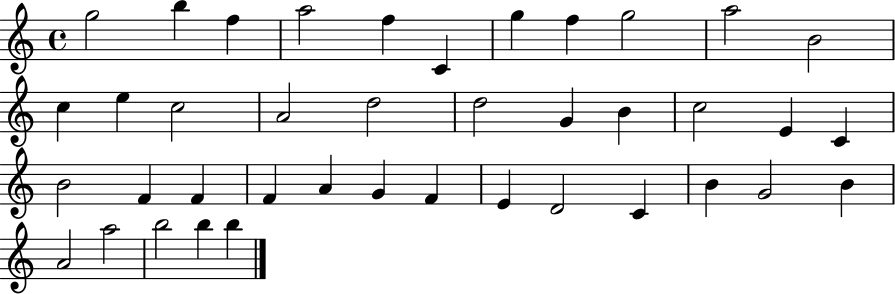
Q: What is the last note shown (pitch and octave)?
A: B5